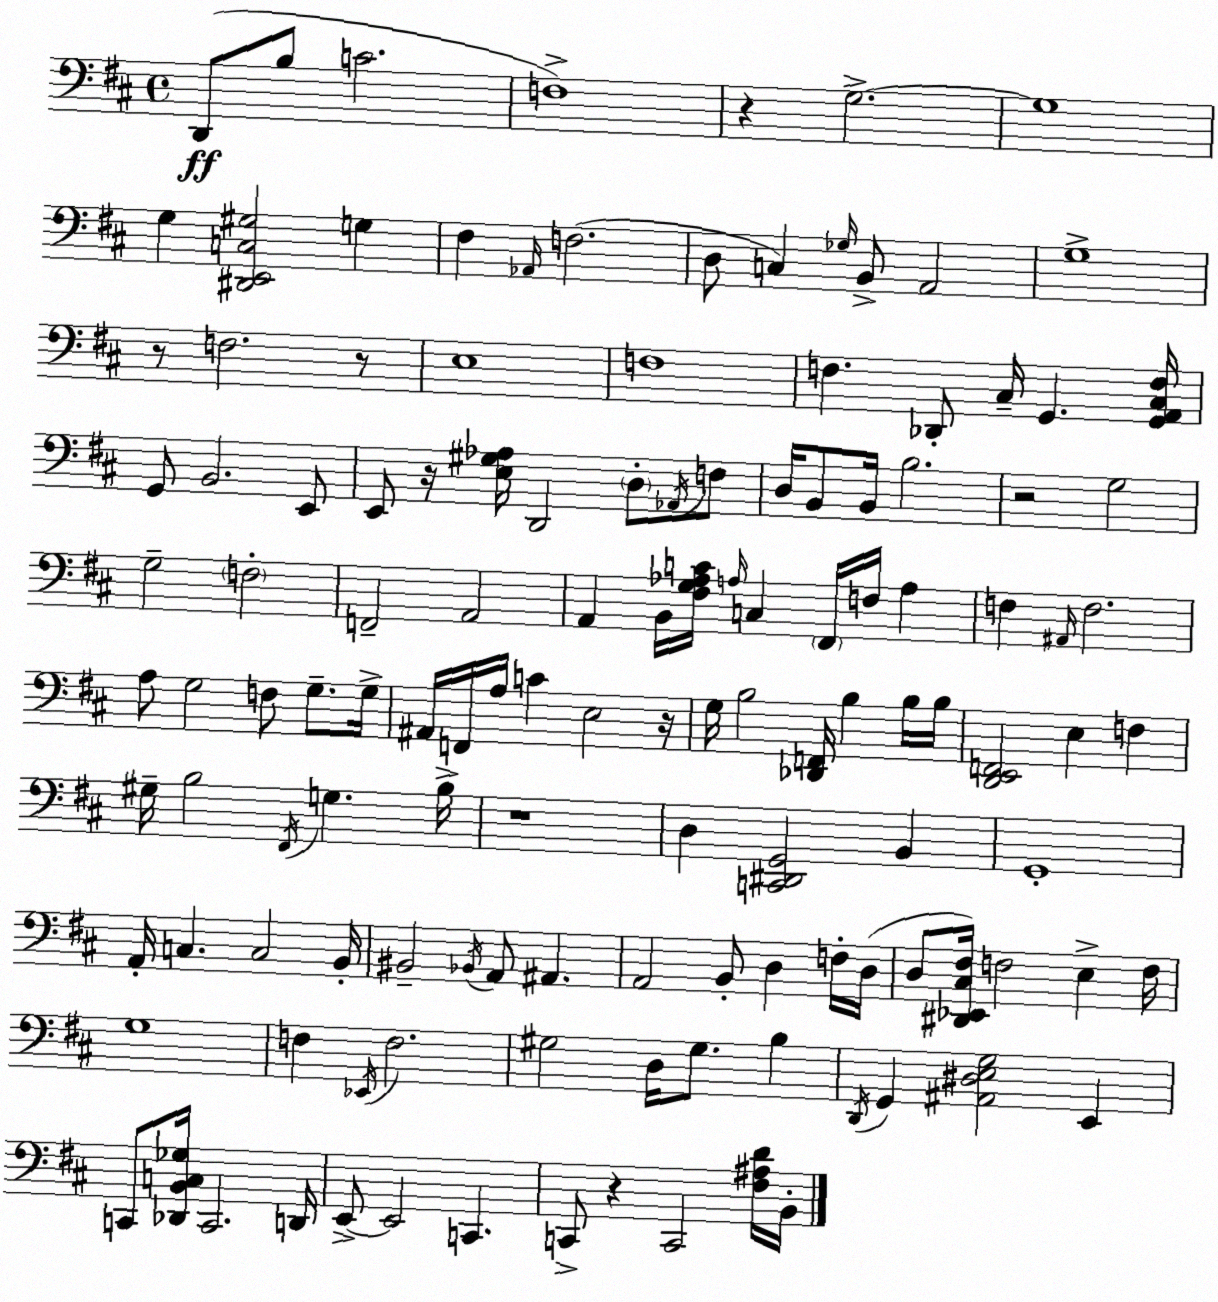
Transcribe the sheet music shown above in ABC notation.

X:1
T:
M:C
L:1/8
K:D clef=bass
(!ff!D,, B, =C6 | !accent!=F,8) | z2 !accent!G,6- | G,8 |
G,2 [^D,,E,,=C,^G,]4 =G,2 | F,2 {_A,,/2} (=F,6 | D, =C,2) {_G,/2} !accent!B,, A,,4 | !accent!G,8 |
z =F,6 z | E,8 | =F,8 | =F,3 ._D,, !tenuto!C,/2 G,,3 [G,,A,,C,=F,]/2 |
G,, B,,6 E,, | E,, z/2 [E,^G,_A,]/2 D,,4 .D, {/_A,,/2} =F, | D,/2 B,, B,,/2 B,6 | z4 G,4 |
!tenuto!G,4 .=F,4 | !tenuto!=F,,4 A,,4 | A,,2 B,,/2 [F,G,_A,=C]/2 {=A,/2} =C,2 F,,/2 =F,/2 =A,2 | =F,2 {^A,,/2} =F,6 |
A, G,4 =F, !tenuto!G,3/2 !accent!G,/2 | ^A,,/2 =F,,/2 =A,/2 =C2 E,4 z/2 | G,/2 B,4 [_D,,=F,,]/2 B,2 B,/2 B,/2 | [D,,E,,=F,,]4 E,2 =F,2 |
!tenuto!^G,/2 B,4 {/F,,/2} =G,3 !accent!B,/2 | z8 | D,2 [=C,,^D,,G,,]4 B,,2 | .G,,8 |
.A,,/2 =C,3 =C,4 .B,,/2 | !tenuto!^B,,4 {/_B,,/2} A,, ^A,,3 | A,,4 .B,, D,2 .=F,/2 (D,/2 | D, [^D,,_E,,C,F,]/2) =F,4 !accent!=E,2 =F,/2 |
G,8 | =F,2 {/_E,,/2} =F,6 | ^G,4 D,/2 ^G,3/2 B,2 | {/D,,/2} G,,2 [^A,,^D,E,G,]4 E,,2 |
=C,, [_D,,B,,=C,_G,]/2 =C,,6 =D,,/2 | !accent!E,,- E,,4 =C,,3 | !accent!=C,, z2 =C,,4 [F,^A,D]/2 .B,,/2 |]